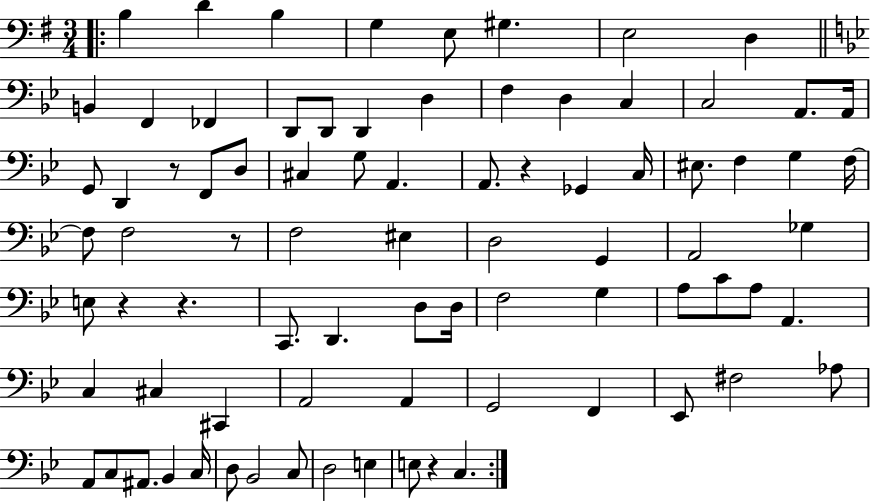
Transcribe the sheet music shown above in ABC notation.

X:1
T:
M:3/4
L:1/8
K:G clef=bass
|: B,2 D2 B,2 | G,2 E, ^G,3 | E,4 D,2 ||
K:Bb clef=bass
=B,,2 F,,2 _F,,2 | D,, D,, D,,2 D,2 | F,2 D,2 C,2 | C,4 A,,3/2 A,,/2 |
G,, D,,2 z F,, D, | ^C,2 G, A,,3 | A,,3/2 z2 _G,,2 C,/2 | ^E,3/2 F,2 G,2 F,/2- |
F, F,4 z | F,4 ^E,2 | D,4 G,,2 | A,,4 _G,2 |
=E, z2 z3 | C,,3/2 D,,3 D, D,/2 | F,4 G,2 | A, C A, A,,3 |
C,2 ^C,2 ^C,,2 | A,,4 A,,2 | G,,4 F,,2 | E,, ^F,4 _A, |
A,, C, ^A,,3/2 B,,2 C,/2 | D, B,,4 C, | D,4 =E,2 | =E, z2 C,3 :|